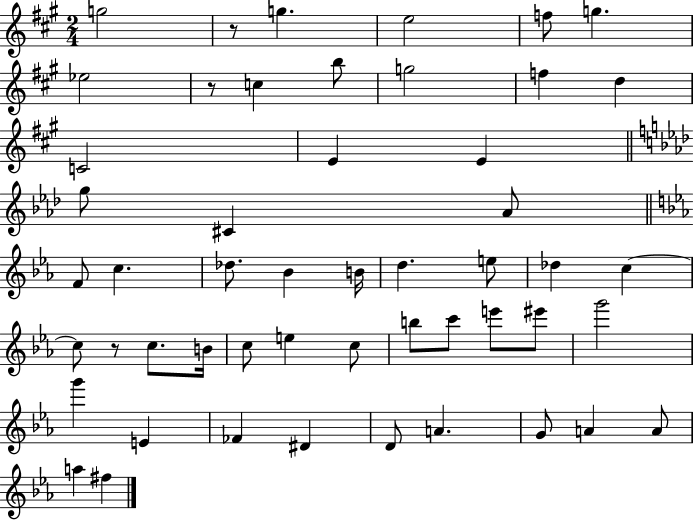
{
  \clef treble
  \numericTimeSignature
  \time 2/4
  \key a \major
  g''2 | r8 g''4. | e''2 | f''8 g''4. | \break ees''2 | r8 c''4 b''8 | g''2 | f''4 d''4 | \break c'2 | e'4 e'4 | \bar "||" \break \key f \minor g''8 cis'4 aes'8 | \bar "||" \break \key ees \major f'8 c''4. | des''8. bes'4 b'16 | d''4. e''8 | des''4 c''4~ | \break c''8 r8 c''8. b'16 | c''8 e''4 c''8 | b''8 c'''8 e'''8 eis'''8 | g'''2 | \break g'''4 e'4 | fes'4 dis'4 | d'8 a'4. | g'8 a'4 a'8 | \break a''4 fis''4 | \bar "|."
}